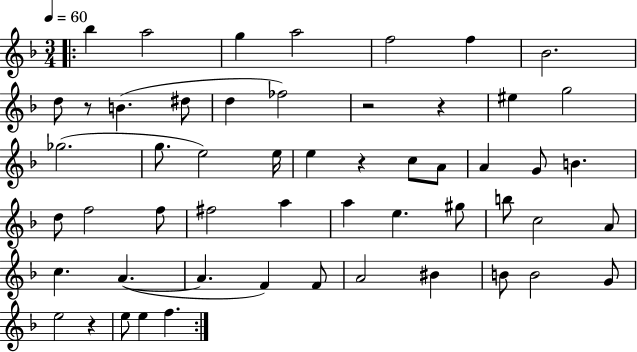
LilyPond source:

{
  \clef treble
  \numericTimeSignature
  \time 3/4
  \key f \major
  \tempo 4 = 60
  \repeat volta 2 { \bar ".|:" bes''4 a''2 | g''4 a''2 | f''2 f''4 | bes'2. | \break d''8 r8 b'4.( dis''8 | d''4 fes''2) | r2 r4 | eis''4 g''2 | \break ges''2.( | g''8. e''2) e''16 | e''4 r4 c''8 a'8 | a'4 g'8 b'4. | \break d''8 f''2 f''8 | fis''2 a''4 | a''4 e''4. gis''8 | b''8 c''2 a'8 | \break c''4. a'4.~( | a'4. f'4) f'8 | a'2 bis'4 | b'8 b'2 g'8 | \break e''2 r4 | e''8 e''4 f''4. | }
}